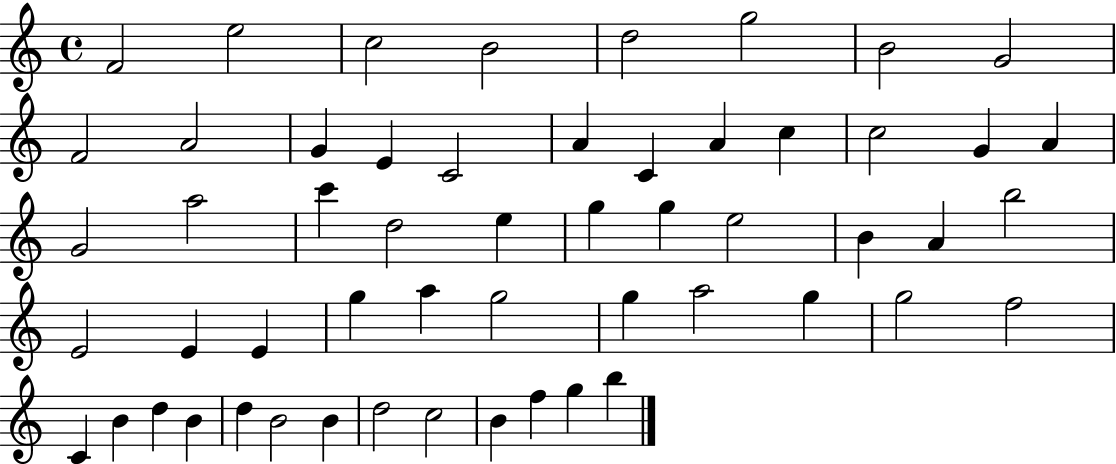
X:1
T:
M:C
L:1/8
K:C
F4 e4 | c4 B4 | d4 g4 | B4 G4 |
F4 A4 | G2 E2 C4 | A2 C2 A2 c2 | c4 G2 A2 |
G4 a4 | c'2 d4 e2 | g2 g2 e4 | B2 A2 b4 |
E4 E2 E2 | g2 a2 g4 | g2 a4 g2 | g4 f4 |
C2 B2 d2 B2 | d2 B4 B2 | d4 c4 | B2 f2 g2 b2 |]